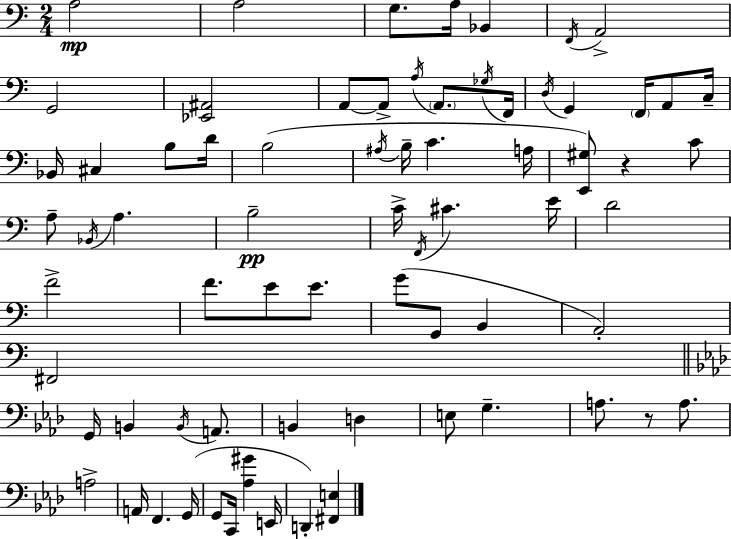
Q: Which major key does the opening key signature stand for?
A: C major